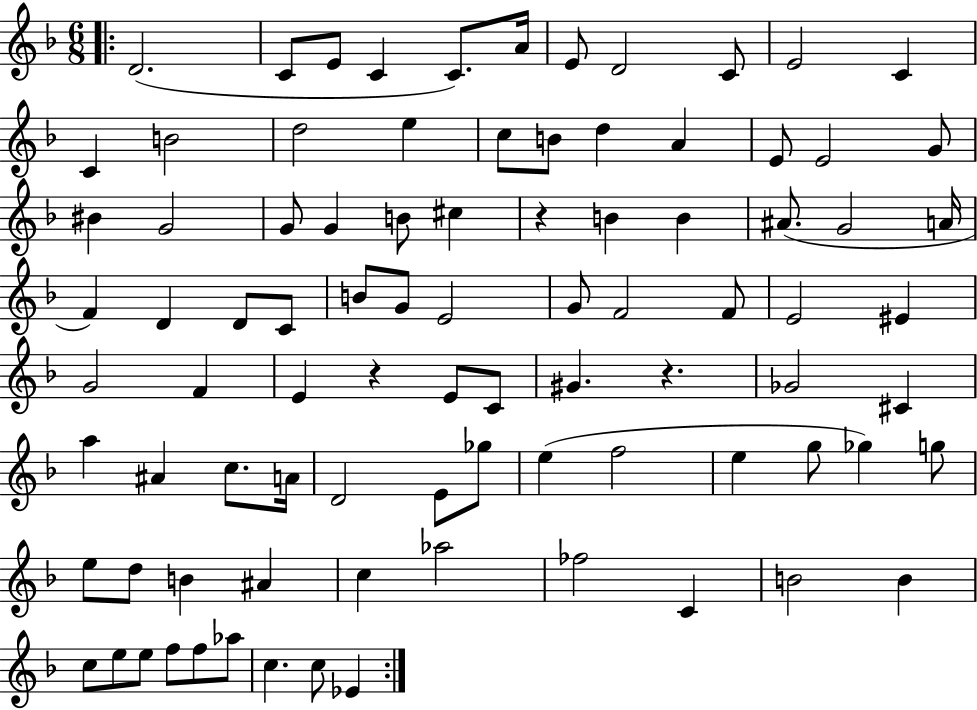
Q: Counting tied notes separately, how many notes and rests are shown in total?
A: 88